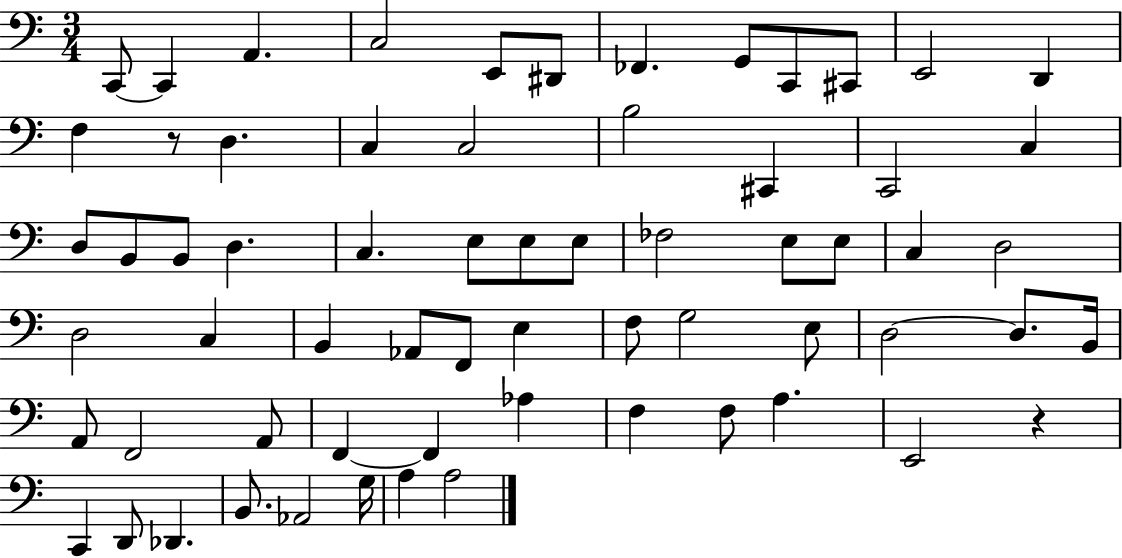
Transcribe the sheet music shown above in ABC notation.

X:1
T:
M:3/4
L:1/8
K:C clef=bass
C,,- C,,2 A,,3 | C,4 E,, ^D,, | _F,,3 G,, C,, ^C,, | E,,4 D,,2 |
F,2 z D,3 | C,2 C,4 | B,4 ^C,,2 | C,,4 C,2 |
D, B,, B,, D,3 | C,3 E, E, E, | _F,4 E, E, | C,2 D,4 |
D,4 C,2 | B,,2 _A,, F,, E,2 | F, G,4 E, | D,4- D,3/2 B,,/2 |
A,, F,,4 A,, | F,,2- F,,2 _A,2 | F,2 F, A,3 | E,,4 z2 |
C,,2 D,, _D,,3 | B,,3/2 _A,,4 G,/2 | A,2 A,4 |]